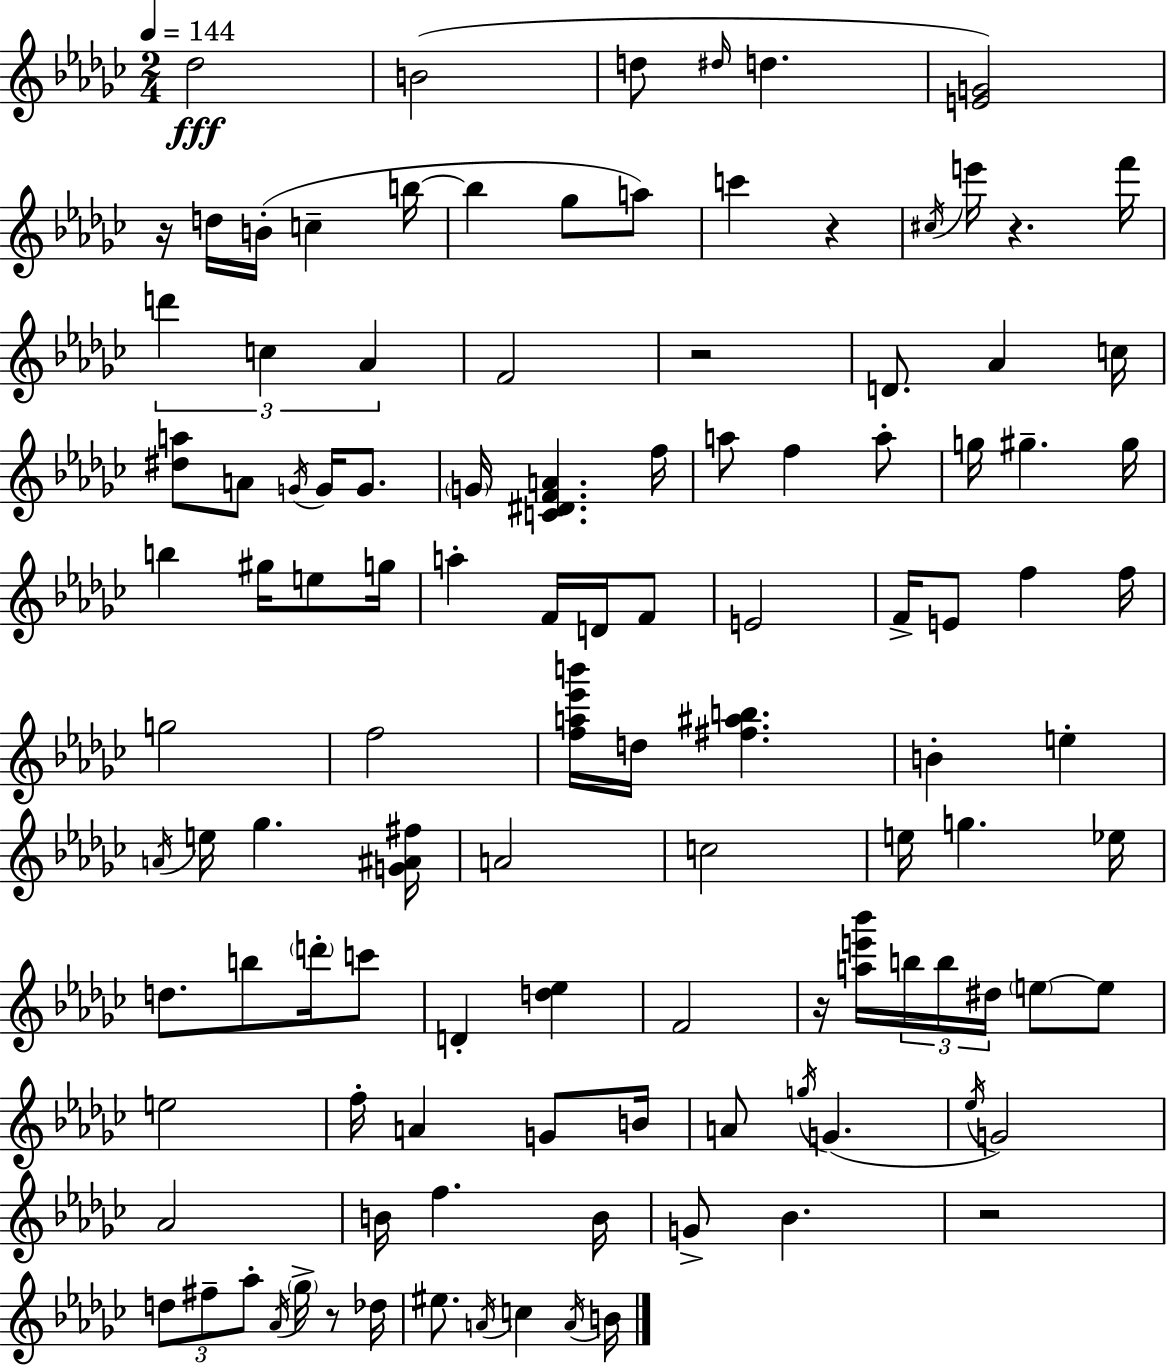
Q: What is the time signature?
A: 2/4